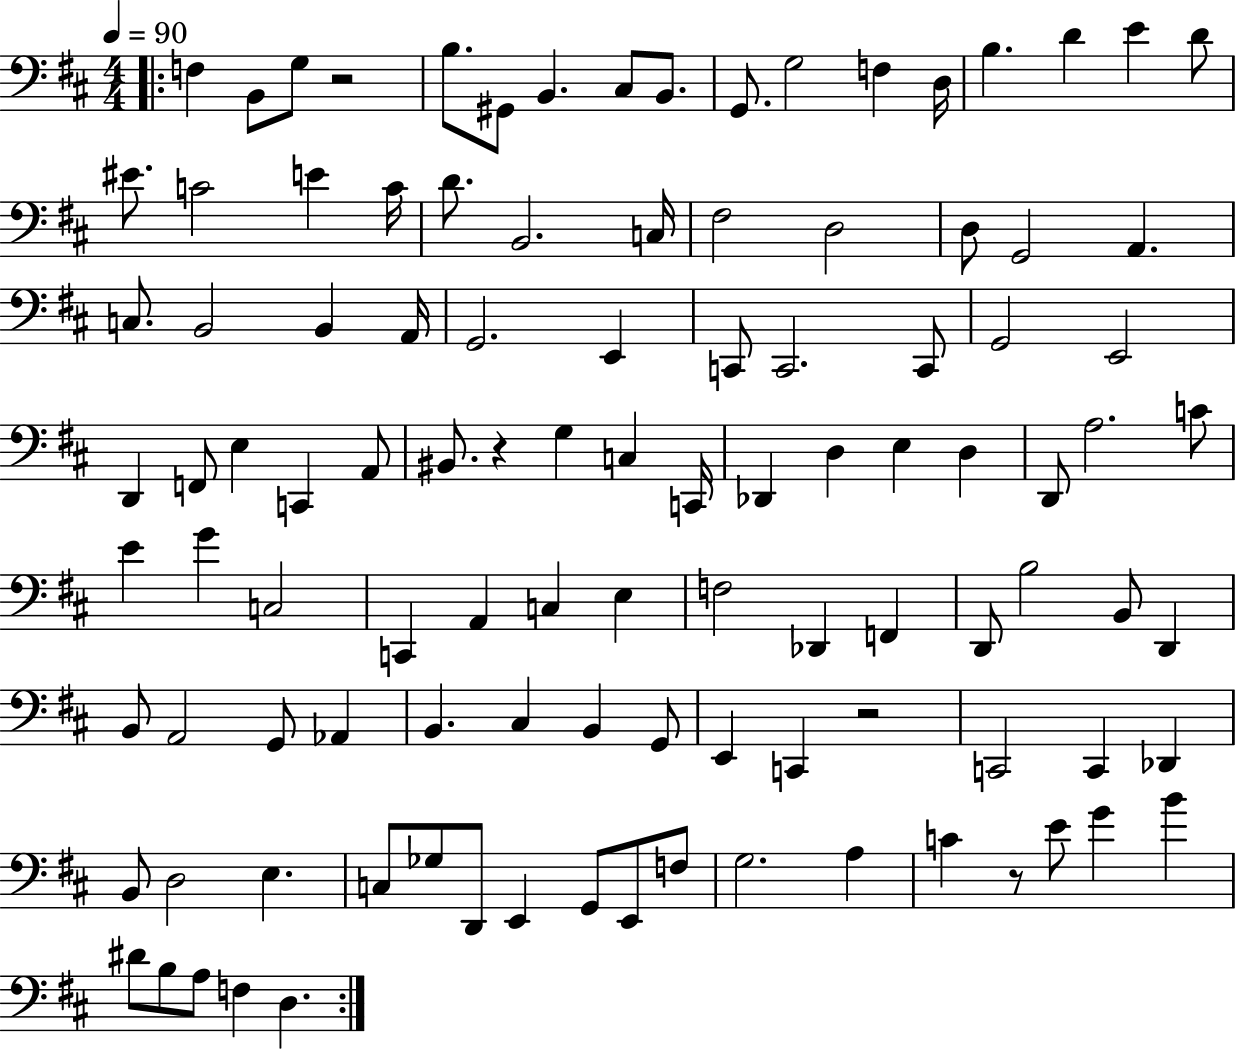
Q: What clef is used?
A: bass